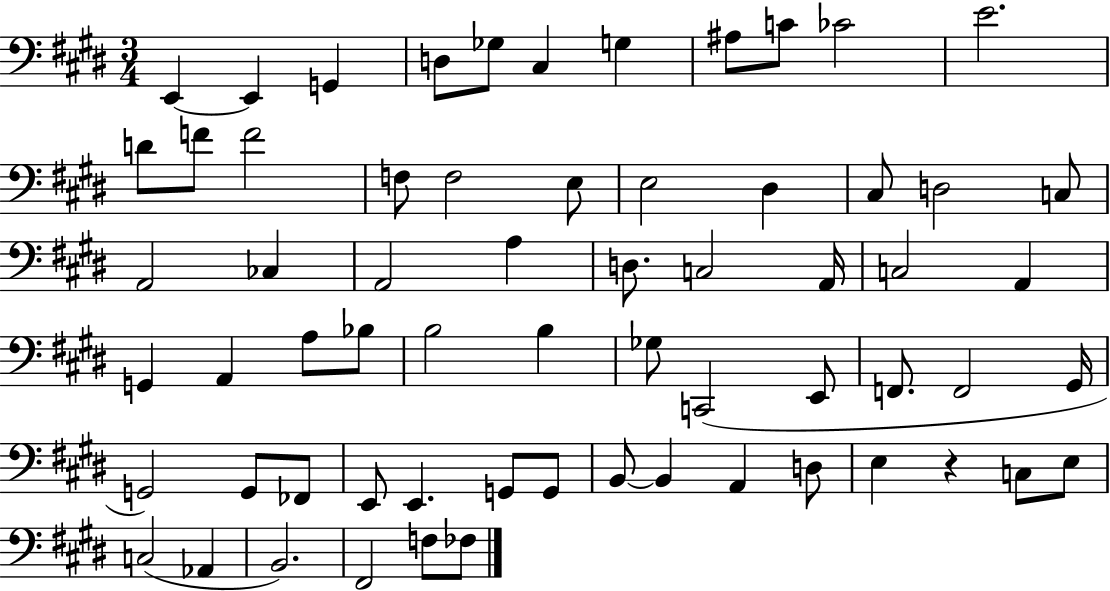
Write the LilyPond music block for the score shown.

{
  \clef bass
  \numericTimeSignature
  \time 3/4
  \key e \major
  e,4~ e,4 g,4 | d8 ges8 cis4 g4 | ais8 c'8 ces'2 | e'2. | \break d'8 f'8 f'2 | f8 f2 e8 | e2 dis4 | cis8 d2 c8 | \break a,2 ces4 | a,2 a4 | d8. c2 a,16 | c2 a,4 | \break g,4 a,4 a8 bes8 | b2 b4 | ges8 c,2( e,8 | f,8. f,2 gis,16 | \break g,2) g,8 fes,8 | e,8 e,4. g,8 g,8 | b,8~ b,4 a,4 d8 | e4 r4 c8 e8 | \break c2( aes,4 | b,2.) | fis,2 f8 fes8 | \bar "|."
}